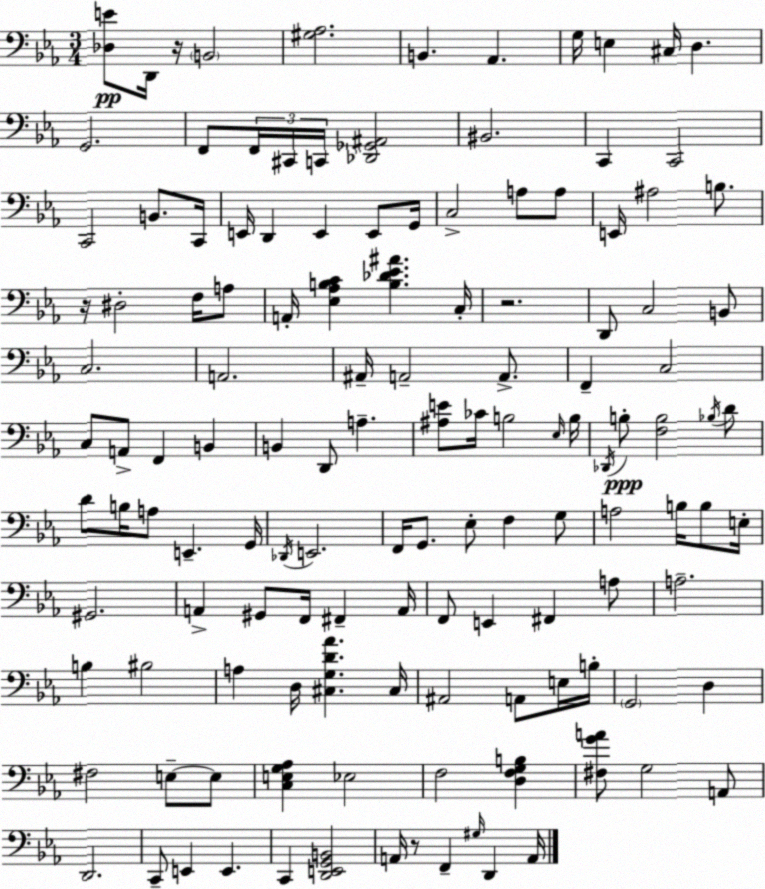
X:1
T:
M:3/4
L:1/8
K:Cm clef=bass
!pp![_D,=E] =D,,/2 z/2 =B,,4 | [^G,A,]6 | =B,,3 A,,3 | G,/2 =E,2 ^C,/2 D,3 |
G,,6 | F,, (3F,,/2 ^C,,/2 =C,,/2 [_D,,_G,,^A,,]4 | ^B,,6 | C,,2 C,,4 |
C,,4 =B,,3/2 C,,/2 | =E,,/2 D,,2 =E,,2 =E,, G,,/2 | !accent!C,4 =A, =A, | =E,,/2 ^A,4 =B,3/2 |
z/2 .^D,4 F,/2 =A, | .=A,,/2 [E,_A,=B,C]2 [=B,_DE^A]3 .C,/2 | z6 | D,, C,4 =B,, |
C,6 | =A,,6 | !tenuto!^A,,/2 !tenuto!=A,,4 !accent!=A,,3/2 | !tenuto!F,,2 C,4 |
C, !accent!=A,, F,,2 =B,,2 | =B,,2 D,, !tenuto!=A,3 | [^A,=E] _C/2 =B,4 {_E,/2} =B,/2 | {/_D,,/2} !ppp!.=B, [F,=B,]4 {/_B,/2} =D |
D =B,/2 =A, !tenuto!=E,,3 G,,/2 | {/_D,,/2} =E,,6 | F,,/2 G,,3/2 .E, F,2 G, | =A,4 =B,/2 =B, .=E,/2 |
^G,,6 | !accent!=A,,2 ^G,, F,,/2 !tenuto!^F,,2 =A,,/2 | F,, =E,,2 ^F,,2 =A, | !tenuto!=A,6 |
=B,2 ^B,4 | =A,2 D,/2 [^C,G,D_A]3 ^C,/2 | ^A,,4 =A,, =E,/2 .=B,/2 | G,,4 D,2 |
^F,4 !tenuto!=E,- =E, | [C,=E,G,A,]2 _E,4 | F,4 [D,F,G,=B,]2 | [^F,G=A] G,4 =A,, |
D,,6 | !tenuto!C,, =E,,2 =E,,3 | C,,2 [D,,=E,,G,,=B,,]4 | =A,,/2 z !tenuto!F,,2 {^G,/2} D,,2 =A,,/2 |]